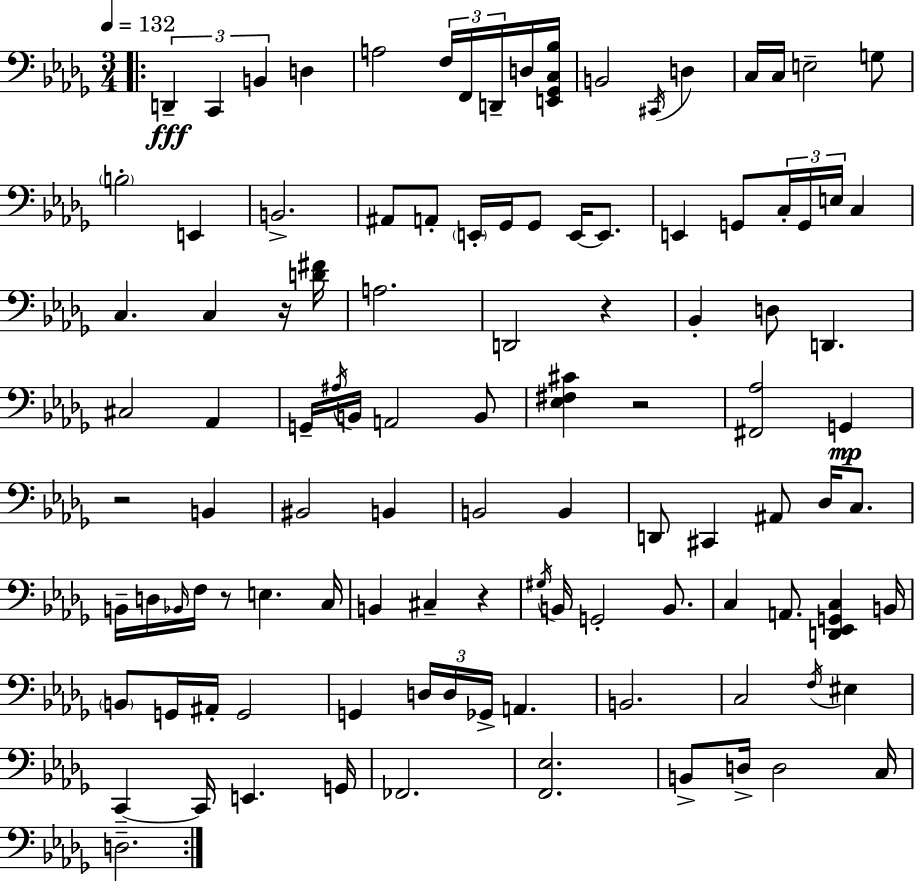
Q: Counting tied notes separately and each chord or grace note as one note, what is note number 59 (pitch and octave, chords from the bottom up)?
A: A#2